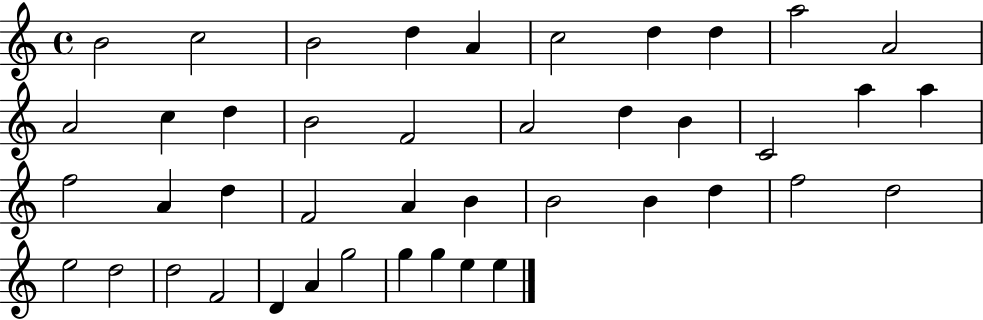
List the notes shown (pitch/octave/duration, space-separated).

B4/h C5/h B4/h D5/q A4/q C5/h D5/q D5/q A5/h A4/h A4/h C5/q D5/q B4/h F4/h A4/h D5/q B4/q C4/h A5/q A5/q F5/h A4/q D5/q F4/h A4/q B4/q B4/h B4/q D5/q F5/h D5/h E5/h D5/h D5/h F4/h D4/q A4/q G5/h G5/q G5/q E5/q E5/q